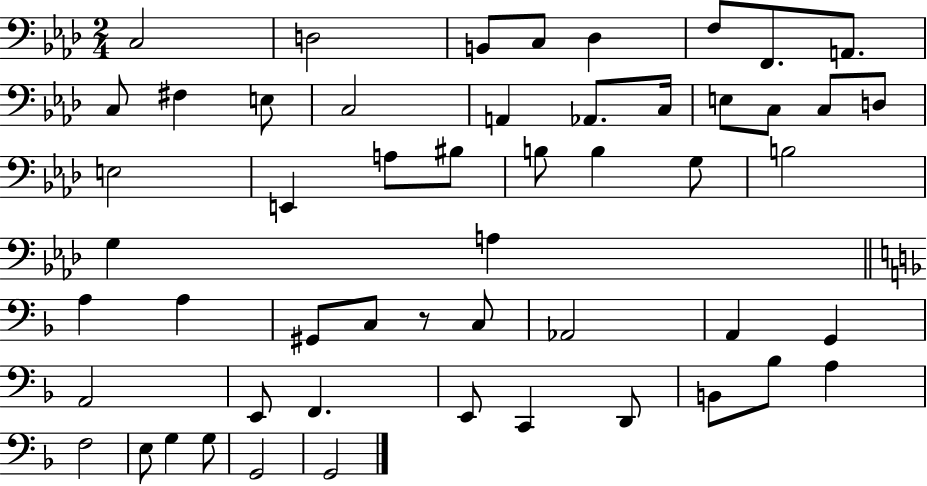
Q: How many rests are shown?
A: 1